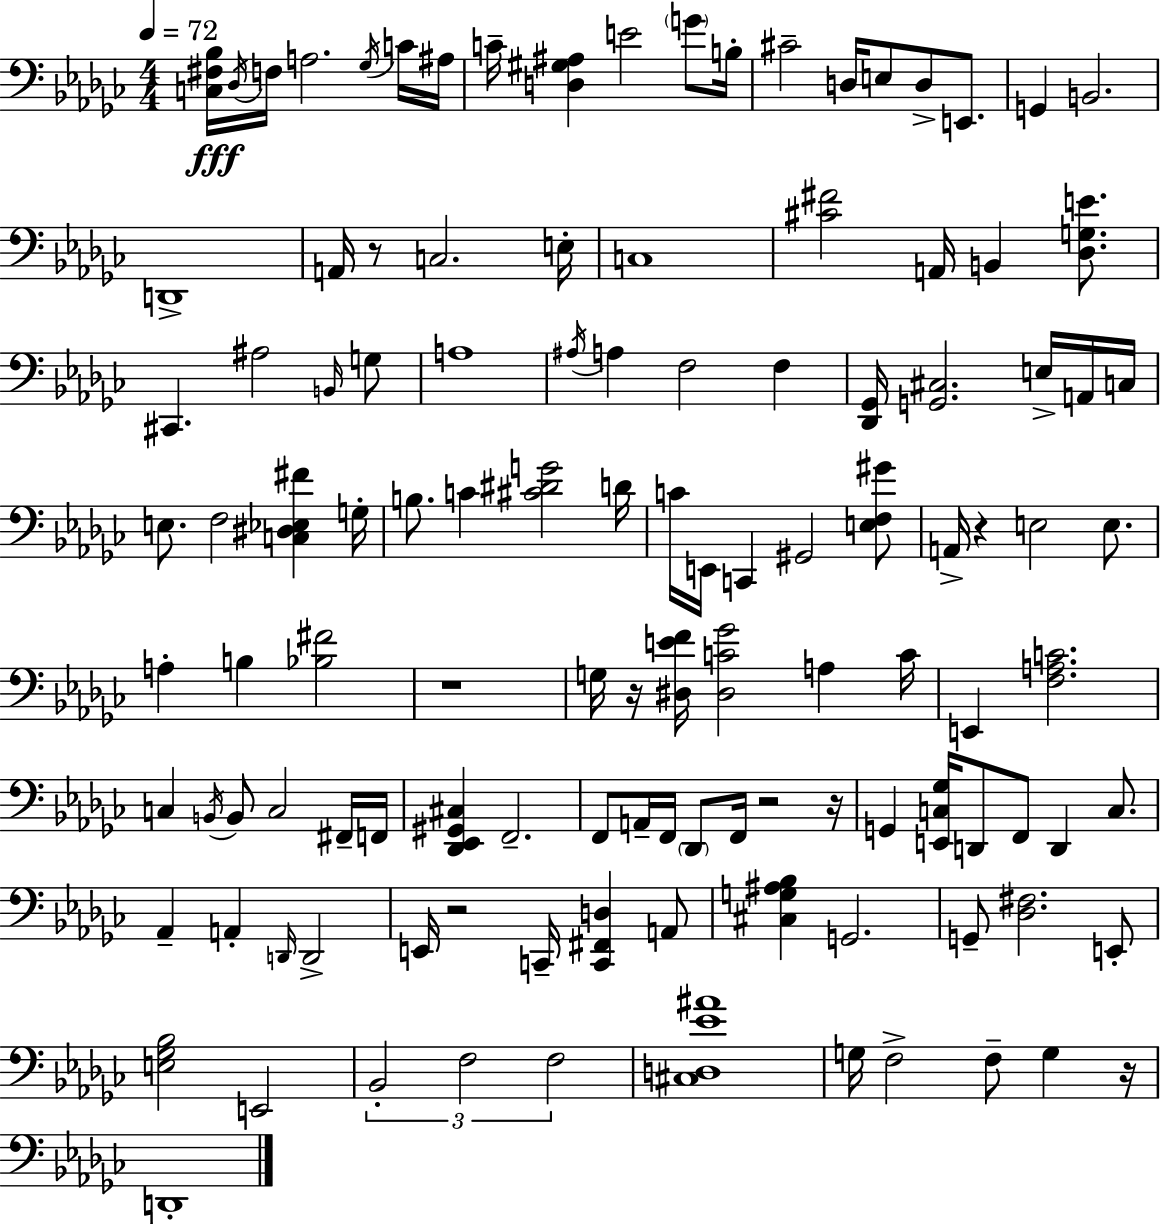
{
  \clef bass
  \numericTimeSignature
  \time 4/4
  \key ees \minor
  \tempo 4 = 72
  <c fis bes>16\fff \acciaccatura { des16 } f16 a2. \acciaccatura { ges16 } c'16 ais16 | c'16-- <d gis ais>4 e'2 \parenthesize g'8 b16-. | cis'2-- d16 e8 d8-> e,8. | g,4 b,2. | \break d,1-> | a,16 r8 c2. e16-. | c1 | <cis' fis'>2 a,16 b,4 <des g e'>8. | \break cis,4. ais2 \grace { b,16 } g8 | a1 | \acciaccatura { ais16 } a4 f2 f4 | <des, ges,>16 <g, cis>2. e16-> a,16 c16 | \break e8. f2 <c dis ees fis'>4 g16-. | b8. c'4 <cis' dis' g'>2 d'16 | c'16 e,16 c,4 gis,2 <e f gis'>8 | a,16-> r4 e2 e8. | \break a4-. b4 <bes fis'>2 | r1 | g16 r16 <dis e' f'>16 <dis c' ges'>2 a4 c'16 | e,4 <f a c'>2. | \break c4 \acciaccatura { b,16 } b,8 c2 fis,16-- f,16 | <des, ees, gis, cis>4 f,2.-- | f,8 a,16-- f,16 \parenthesize des,8 f,16 r2 r16 | g,4 <e, c ges>16 d,8 f,8 d,4 c8. | \break aes,4-- a,4-. \grace { d,16 } d,2-> | e,16 r2 c,16-- <c, fis, d>4 a,8 | <cis g ais bes>4 g,2. | g,8-- <des fis>2. e,8-. | \break <e ges bes>2 e,2 | \tuplet 3/2 { bes,2-. f2 f2 } | <cis d ees' ais'>1 | g16 f2-> f8-- g4 r16 | \break d,1-. | \bar "|."
}